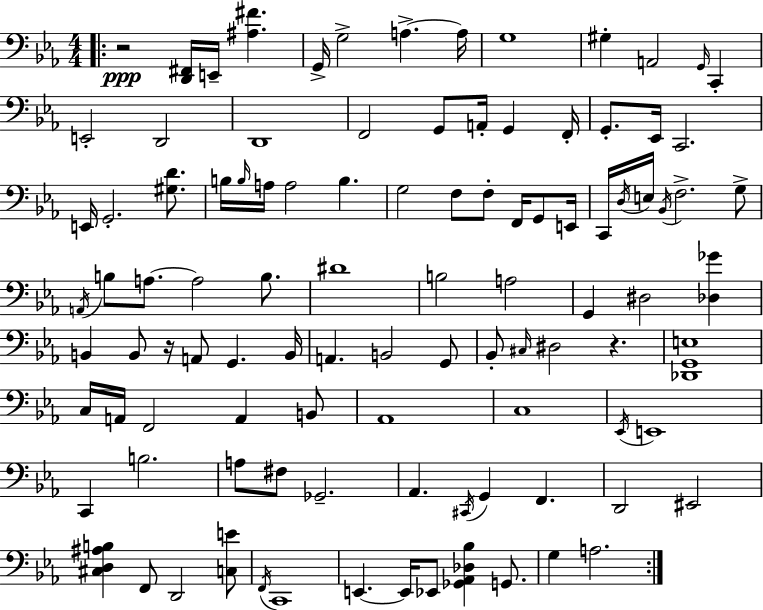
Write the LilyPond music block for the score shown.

{
  \clef bass
  \numericTimeSignature
  \time 4/4
  \key c \minor
  \repeat volta 2 { \bar ".|:" r2\ppp <d, fis,>16 e,16-- <ais fis'>4. | g,16-> g2-> a4.->~ a16 | g1 | gis4-. a,2 \grace { g,16 } c,4-. | \break e,2-. d,2 | d,1 | f,2 g,8 a,16-. g,4 f,16-. | g,8.-. ees,16 c,2. | \break e,16 g,2.-. <gis d'>8. | b16 \grace { b16 } a16 a2 b4. | g2 f8 f8-. f,16 g,8 e,16 | c,16 \acciaccatura { d16 } e16 \acciaccatura { bes,16 } f2.-> g8-> | \break \acciaccatura { a,16 } b8 a8.~ a2 b8. | dis'1 | b2 a2 | g,4 dis2 <des ges'>4 | \break b,4 b,8 r16 a,8 g,4. b,16 | a,4. b,2 g,8 | bes,8-. \grace { cis16 } dis2 r4. | <des, g, e>1 | \break c16 a,16 f,2 a,4 b,8 | aes,1 | c1 | \acciaccatura { ees,16 } e,1 | \break c,4 b2. | a8 fis8 ges,2.-- | aes,4. \acciaccatura { cis,16 } g,4 f,4. | d,2 eis,2 | \break <cis d ais b>4 f,8 d,2 <c e'>8 | \acciaccatura { f,16 } c,1 | e,4.~ e,16 ees,8 <ges, aes, des bes>4 g,8. | g4 a2. | \break }
}